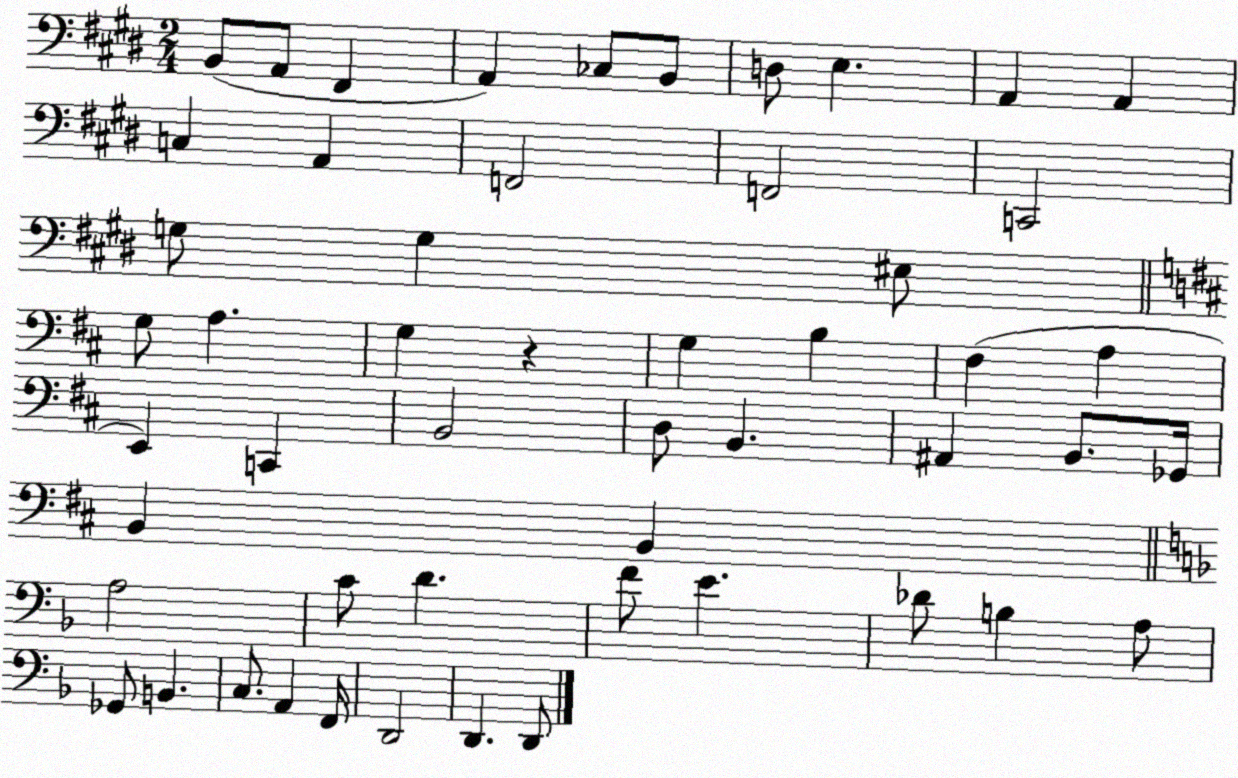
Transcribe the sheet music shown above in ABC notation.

X:1
T:
M:2/4
L:1/8
K:E clef=bass
(B,, A,, F,,2 | A,,2) _C, B,, | =D, E,3 | A,,2 A,,2 |
=C,2 A,,2 | =F,,4 | =F,,4 | =C,,4 |
=G, =G,2 ^E, ||
K:D clef=bass
G, A,3 | G,2 z2 | G,2 B,2 | (F,2 A,2 |
E,,2) =C,,2 | B,,4 | D, B,,3 | ^A,,2 B,,3/2 _G,,/2 |
B,,2 B,,2 ||
K:F clef=bass
A,4 | C D3 | F E3 | _D =B,2 A, |
_G,, =B,,3 | C,3/2 A,,2 F,,/2 | D,,4 | D,,3 D,, |]